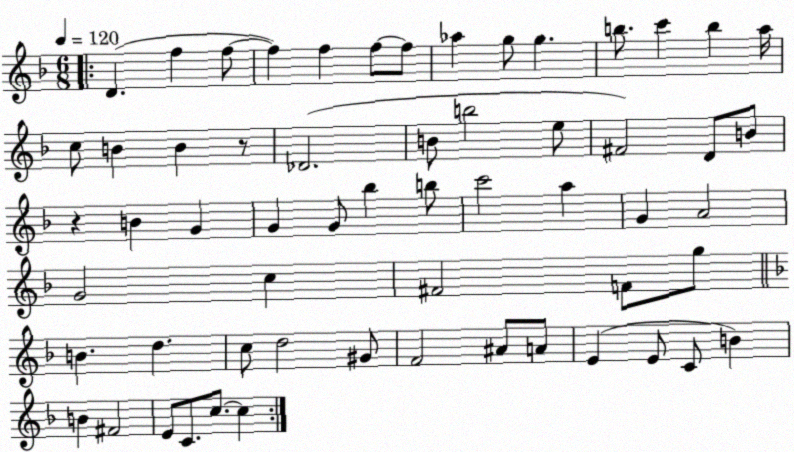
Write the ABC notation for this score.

X:1
T:
M:6/8
L:1/8
Q:1/4=120
K:F
|: (D3 f2 f- | f2) f2 f- f | _a2 g g3 | =b3/2 c'2 =b2 a/2 |
c =B2 =B2 z | (_D6 | =B =b4 e | ^F4) D =B |
z2 =B2 G2 | G2 G b2 =b | c'4 a2 | G2 A4 |
G4 c2 | ^F4 =F g ||
K:F
=B3 d3 | c d4 ^G | F4 ^A =A | (E2 E C =B2) |
=B2 ^F4 | E C3/2 c3/2- c2 :|